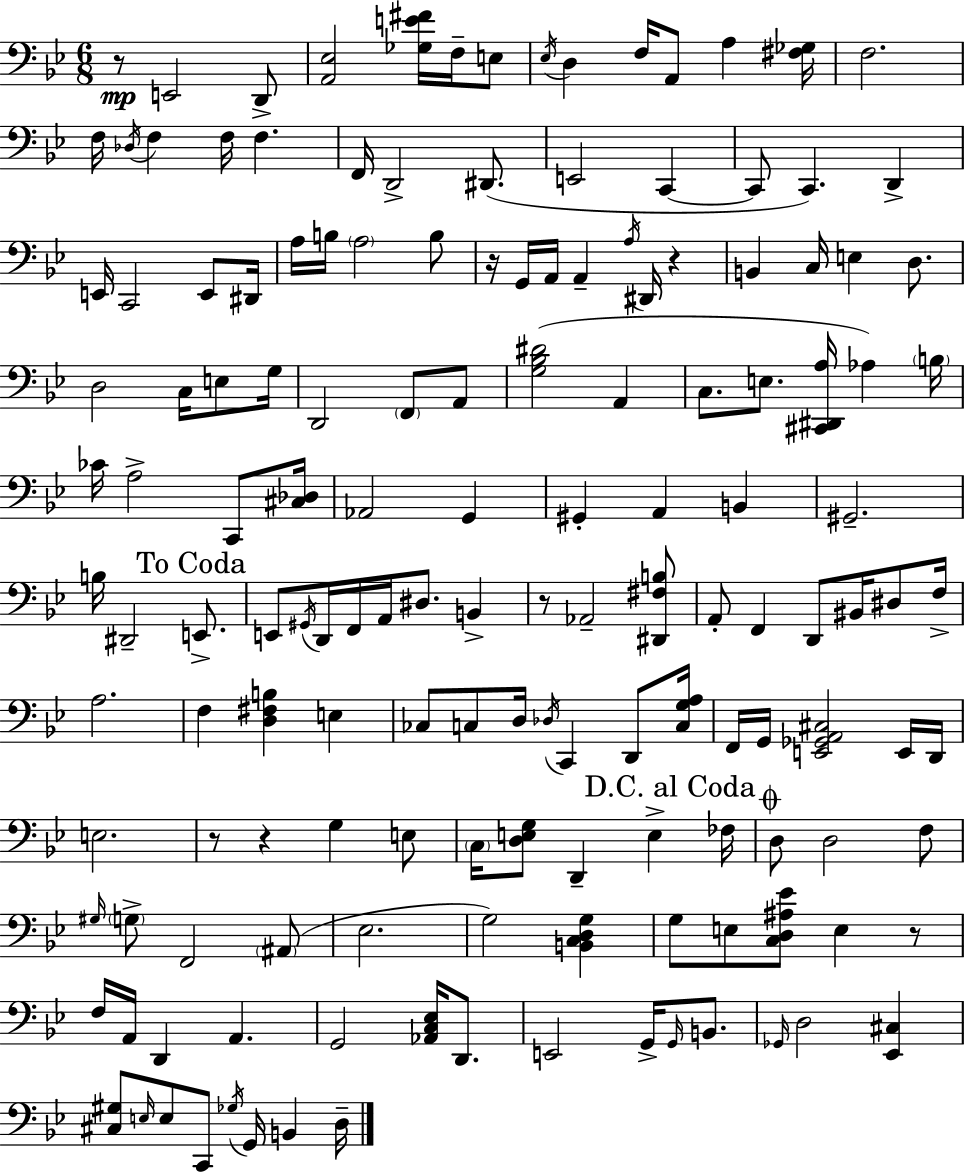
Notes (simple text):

R/e E2/h D2/e [A2,Eb3]/h [Gb3,E4,F#4]/s F3/s E3/e {Eb3/s} D3/q F3/s A2/e A3/q [F#3,Gb3]/s F3/h. F3/s {Db3/s} F3/q F3/s F3/q. F2/s D2/h D#2/e. E2/h C2/q C2/e C2/q. D2/q E2/s C2/h E2/e D#2/s A3/s B3/s A3/h B3/e R/s G2/s A2/s A2/q {A3/s} D#2/s R/q B2/q C3/s E3/q D3/e. D3/h C3/s E3/e G3/s D2/h F2/e A2/e [G3,Bb3,D#4]/h A2/q C3/e. E3/e. [C#2,D#2,A3]/s Ab3/q B3/s Cb4/s A3/h C2/e [C#3,Db3]/s Ab2/h G2/q G#2/q A2/q B2/q G#2/h. B3/s D#2/h E2/e. E2/e {G#2/s} D2/s F2/s A2/s D#3/e. B2/q R/e Ab2/h [D#2,F#3,B3]/e A2/e F2/q D2/e B#2/s D#3/e F3/s A3/h. F3/q [D3,F#3,B3]/q E3/q Cb3/e C3/e D3/s {Db3/s} C2/q D2/e [C3,G3,A3]/s F2/s G2/s [E2,Gb2,A2,C#3]/h E2/s D2/s E3/h. R/e R/q G3/q E3/e C3/s [D3,E3,G3]/e D2/q E3/q Fb3/s D3/e D3/h F3/e {G#3/s} G3/e F2/h A#2/e Eb3/h. G3/h [B2,C3,D3,G3]/q G3/e E3/e [C3,D3,A#3,Eb4]/e E3/q R/e F3/s A2/s D2/q A2/q. G2/h [Ab2,C3,Eb3]/s D2/e. E2/h G2/s {G2/s} B2/e. {Gb2/s} D3/h [Eb2,C#3]/q [C#3,G#3]/e {E3/s} E3/e C2/e {Gb3/s} G2/s B2/q D3/s